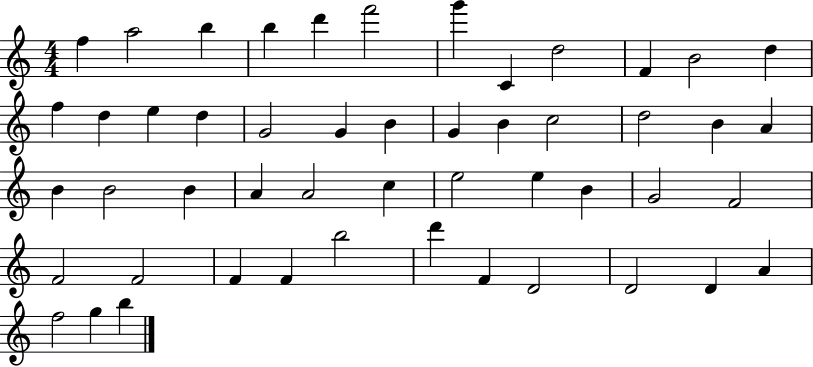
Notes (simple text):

F5/q A5/h B5/q B5/q D6/q F6/h G6/q C4/q D5/h F4/q B4/h D5/q F5/q D5/q E5/q D5/q G4/h G4/q B4/q G4/q B4/q C5/h D5/h B4/q A4/q B4/q B4/h B4/q A4/q A4/h C5/q E5/h E5/q B4/q G4/h F4/h F4/h F4/h F4/q F4/q B5/h D6/q F4/q D4/h D4/h D4/q A4/q F5/h G5/q B5/q